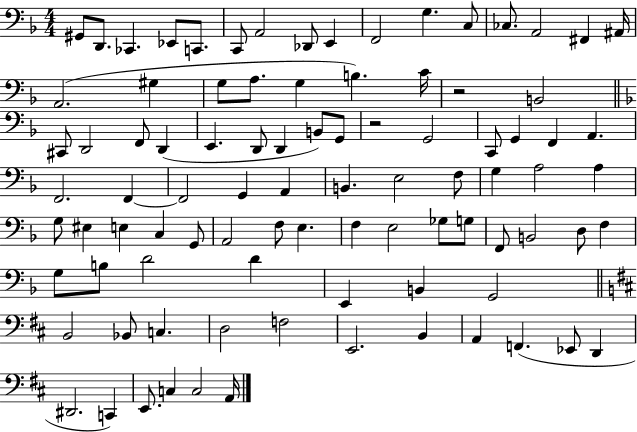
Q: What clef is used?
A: bass